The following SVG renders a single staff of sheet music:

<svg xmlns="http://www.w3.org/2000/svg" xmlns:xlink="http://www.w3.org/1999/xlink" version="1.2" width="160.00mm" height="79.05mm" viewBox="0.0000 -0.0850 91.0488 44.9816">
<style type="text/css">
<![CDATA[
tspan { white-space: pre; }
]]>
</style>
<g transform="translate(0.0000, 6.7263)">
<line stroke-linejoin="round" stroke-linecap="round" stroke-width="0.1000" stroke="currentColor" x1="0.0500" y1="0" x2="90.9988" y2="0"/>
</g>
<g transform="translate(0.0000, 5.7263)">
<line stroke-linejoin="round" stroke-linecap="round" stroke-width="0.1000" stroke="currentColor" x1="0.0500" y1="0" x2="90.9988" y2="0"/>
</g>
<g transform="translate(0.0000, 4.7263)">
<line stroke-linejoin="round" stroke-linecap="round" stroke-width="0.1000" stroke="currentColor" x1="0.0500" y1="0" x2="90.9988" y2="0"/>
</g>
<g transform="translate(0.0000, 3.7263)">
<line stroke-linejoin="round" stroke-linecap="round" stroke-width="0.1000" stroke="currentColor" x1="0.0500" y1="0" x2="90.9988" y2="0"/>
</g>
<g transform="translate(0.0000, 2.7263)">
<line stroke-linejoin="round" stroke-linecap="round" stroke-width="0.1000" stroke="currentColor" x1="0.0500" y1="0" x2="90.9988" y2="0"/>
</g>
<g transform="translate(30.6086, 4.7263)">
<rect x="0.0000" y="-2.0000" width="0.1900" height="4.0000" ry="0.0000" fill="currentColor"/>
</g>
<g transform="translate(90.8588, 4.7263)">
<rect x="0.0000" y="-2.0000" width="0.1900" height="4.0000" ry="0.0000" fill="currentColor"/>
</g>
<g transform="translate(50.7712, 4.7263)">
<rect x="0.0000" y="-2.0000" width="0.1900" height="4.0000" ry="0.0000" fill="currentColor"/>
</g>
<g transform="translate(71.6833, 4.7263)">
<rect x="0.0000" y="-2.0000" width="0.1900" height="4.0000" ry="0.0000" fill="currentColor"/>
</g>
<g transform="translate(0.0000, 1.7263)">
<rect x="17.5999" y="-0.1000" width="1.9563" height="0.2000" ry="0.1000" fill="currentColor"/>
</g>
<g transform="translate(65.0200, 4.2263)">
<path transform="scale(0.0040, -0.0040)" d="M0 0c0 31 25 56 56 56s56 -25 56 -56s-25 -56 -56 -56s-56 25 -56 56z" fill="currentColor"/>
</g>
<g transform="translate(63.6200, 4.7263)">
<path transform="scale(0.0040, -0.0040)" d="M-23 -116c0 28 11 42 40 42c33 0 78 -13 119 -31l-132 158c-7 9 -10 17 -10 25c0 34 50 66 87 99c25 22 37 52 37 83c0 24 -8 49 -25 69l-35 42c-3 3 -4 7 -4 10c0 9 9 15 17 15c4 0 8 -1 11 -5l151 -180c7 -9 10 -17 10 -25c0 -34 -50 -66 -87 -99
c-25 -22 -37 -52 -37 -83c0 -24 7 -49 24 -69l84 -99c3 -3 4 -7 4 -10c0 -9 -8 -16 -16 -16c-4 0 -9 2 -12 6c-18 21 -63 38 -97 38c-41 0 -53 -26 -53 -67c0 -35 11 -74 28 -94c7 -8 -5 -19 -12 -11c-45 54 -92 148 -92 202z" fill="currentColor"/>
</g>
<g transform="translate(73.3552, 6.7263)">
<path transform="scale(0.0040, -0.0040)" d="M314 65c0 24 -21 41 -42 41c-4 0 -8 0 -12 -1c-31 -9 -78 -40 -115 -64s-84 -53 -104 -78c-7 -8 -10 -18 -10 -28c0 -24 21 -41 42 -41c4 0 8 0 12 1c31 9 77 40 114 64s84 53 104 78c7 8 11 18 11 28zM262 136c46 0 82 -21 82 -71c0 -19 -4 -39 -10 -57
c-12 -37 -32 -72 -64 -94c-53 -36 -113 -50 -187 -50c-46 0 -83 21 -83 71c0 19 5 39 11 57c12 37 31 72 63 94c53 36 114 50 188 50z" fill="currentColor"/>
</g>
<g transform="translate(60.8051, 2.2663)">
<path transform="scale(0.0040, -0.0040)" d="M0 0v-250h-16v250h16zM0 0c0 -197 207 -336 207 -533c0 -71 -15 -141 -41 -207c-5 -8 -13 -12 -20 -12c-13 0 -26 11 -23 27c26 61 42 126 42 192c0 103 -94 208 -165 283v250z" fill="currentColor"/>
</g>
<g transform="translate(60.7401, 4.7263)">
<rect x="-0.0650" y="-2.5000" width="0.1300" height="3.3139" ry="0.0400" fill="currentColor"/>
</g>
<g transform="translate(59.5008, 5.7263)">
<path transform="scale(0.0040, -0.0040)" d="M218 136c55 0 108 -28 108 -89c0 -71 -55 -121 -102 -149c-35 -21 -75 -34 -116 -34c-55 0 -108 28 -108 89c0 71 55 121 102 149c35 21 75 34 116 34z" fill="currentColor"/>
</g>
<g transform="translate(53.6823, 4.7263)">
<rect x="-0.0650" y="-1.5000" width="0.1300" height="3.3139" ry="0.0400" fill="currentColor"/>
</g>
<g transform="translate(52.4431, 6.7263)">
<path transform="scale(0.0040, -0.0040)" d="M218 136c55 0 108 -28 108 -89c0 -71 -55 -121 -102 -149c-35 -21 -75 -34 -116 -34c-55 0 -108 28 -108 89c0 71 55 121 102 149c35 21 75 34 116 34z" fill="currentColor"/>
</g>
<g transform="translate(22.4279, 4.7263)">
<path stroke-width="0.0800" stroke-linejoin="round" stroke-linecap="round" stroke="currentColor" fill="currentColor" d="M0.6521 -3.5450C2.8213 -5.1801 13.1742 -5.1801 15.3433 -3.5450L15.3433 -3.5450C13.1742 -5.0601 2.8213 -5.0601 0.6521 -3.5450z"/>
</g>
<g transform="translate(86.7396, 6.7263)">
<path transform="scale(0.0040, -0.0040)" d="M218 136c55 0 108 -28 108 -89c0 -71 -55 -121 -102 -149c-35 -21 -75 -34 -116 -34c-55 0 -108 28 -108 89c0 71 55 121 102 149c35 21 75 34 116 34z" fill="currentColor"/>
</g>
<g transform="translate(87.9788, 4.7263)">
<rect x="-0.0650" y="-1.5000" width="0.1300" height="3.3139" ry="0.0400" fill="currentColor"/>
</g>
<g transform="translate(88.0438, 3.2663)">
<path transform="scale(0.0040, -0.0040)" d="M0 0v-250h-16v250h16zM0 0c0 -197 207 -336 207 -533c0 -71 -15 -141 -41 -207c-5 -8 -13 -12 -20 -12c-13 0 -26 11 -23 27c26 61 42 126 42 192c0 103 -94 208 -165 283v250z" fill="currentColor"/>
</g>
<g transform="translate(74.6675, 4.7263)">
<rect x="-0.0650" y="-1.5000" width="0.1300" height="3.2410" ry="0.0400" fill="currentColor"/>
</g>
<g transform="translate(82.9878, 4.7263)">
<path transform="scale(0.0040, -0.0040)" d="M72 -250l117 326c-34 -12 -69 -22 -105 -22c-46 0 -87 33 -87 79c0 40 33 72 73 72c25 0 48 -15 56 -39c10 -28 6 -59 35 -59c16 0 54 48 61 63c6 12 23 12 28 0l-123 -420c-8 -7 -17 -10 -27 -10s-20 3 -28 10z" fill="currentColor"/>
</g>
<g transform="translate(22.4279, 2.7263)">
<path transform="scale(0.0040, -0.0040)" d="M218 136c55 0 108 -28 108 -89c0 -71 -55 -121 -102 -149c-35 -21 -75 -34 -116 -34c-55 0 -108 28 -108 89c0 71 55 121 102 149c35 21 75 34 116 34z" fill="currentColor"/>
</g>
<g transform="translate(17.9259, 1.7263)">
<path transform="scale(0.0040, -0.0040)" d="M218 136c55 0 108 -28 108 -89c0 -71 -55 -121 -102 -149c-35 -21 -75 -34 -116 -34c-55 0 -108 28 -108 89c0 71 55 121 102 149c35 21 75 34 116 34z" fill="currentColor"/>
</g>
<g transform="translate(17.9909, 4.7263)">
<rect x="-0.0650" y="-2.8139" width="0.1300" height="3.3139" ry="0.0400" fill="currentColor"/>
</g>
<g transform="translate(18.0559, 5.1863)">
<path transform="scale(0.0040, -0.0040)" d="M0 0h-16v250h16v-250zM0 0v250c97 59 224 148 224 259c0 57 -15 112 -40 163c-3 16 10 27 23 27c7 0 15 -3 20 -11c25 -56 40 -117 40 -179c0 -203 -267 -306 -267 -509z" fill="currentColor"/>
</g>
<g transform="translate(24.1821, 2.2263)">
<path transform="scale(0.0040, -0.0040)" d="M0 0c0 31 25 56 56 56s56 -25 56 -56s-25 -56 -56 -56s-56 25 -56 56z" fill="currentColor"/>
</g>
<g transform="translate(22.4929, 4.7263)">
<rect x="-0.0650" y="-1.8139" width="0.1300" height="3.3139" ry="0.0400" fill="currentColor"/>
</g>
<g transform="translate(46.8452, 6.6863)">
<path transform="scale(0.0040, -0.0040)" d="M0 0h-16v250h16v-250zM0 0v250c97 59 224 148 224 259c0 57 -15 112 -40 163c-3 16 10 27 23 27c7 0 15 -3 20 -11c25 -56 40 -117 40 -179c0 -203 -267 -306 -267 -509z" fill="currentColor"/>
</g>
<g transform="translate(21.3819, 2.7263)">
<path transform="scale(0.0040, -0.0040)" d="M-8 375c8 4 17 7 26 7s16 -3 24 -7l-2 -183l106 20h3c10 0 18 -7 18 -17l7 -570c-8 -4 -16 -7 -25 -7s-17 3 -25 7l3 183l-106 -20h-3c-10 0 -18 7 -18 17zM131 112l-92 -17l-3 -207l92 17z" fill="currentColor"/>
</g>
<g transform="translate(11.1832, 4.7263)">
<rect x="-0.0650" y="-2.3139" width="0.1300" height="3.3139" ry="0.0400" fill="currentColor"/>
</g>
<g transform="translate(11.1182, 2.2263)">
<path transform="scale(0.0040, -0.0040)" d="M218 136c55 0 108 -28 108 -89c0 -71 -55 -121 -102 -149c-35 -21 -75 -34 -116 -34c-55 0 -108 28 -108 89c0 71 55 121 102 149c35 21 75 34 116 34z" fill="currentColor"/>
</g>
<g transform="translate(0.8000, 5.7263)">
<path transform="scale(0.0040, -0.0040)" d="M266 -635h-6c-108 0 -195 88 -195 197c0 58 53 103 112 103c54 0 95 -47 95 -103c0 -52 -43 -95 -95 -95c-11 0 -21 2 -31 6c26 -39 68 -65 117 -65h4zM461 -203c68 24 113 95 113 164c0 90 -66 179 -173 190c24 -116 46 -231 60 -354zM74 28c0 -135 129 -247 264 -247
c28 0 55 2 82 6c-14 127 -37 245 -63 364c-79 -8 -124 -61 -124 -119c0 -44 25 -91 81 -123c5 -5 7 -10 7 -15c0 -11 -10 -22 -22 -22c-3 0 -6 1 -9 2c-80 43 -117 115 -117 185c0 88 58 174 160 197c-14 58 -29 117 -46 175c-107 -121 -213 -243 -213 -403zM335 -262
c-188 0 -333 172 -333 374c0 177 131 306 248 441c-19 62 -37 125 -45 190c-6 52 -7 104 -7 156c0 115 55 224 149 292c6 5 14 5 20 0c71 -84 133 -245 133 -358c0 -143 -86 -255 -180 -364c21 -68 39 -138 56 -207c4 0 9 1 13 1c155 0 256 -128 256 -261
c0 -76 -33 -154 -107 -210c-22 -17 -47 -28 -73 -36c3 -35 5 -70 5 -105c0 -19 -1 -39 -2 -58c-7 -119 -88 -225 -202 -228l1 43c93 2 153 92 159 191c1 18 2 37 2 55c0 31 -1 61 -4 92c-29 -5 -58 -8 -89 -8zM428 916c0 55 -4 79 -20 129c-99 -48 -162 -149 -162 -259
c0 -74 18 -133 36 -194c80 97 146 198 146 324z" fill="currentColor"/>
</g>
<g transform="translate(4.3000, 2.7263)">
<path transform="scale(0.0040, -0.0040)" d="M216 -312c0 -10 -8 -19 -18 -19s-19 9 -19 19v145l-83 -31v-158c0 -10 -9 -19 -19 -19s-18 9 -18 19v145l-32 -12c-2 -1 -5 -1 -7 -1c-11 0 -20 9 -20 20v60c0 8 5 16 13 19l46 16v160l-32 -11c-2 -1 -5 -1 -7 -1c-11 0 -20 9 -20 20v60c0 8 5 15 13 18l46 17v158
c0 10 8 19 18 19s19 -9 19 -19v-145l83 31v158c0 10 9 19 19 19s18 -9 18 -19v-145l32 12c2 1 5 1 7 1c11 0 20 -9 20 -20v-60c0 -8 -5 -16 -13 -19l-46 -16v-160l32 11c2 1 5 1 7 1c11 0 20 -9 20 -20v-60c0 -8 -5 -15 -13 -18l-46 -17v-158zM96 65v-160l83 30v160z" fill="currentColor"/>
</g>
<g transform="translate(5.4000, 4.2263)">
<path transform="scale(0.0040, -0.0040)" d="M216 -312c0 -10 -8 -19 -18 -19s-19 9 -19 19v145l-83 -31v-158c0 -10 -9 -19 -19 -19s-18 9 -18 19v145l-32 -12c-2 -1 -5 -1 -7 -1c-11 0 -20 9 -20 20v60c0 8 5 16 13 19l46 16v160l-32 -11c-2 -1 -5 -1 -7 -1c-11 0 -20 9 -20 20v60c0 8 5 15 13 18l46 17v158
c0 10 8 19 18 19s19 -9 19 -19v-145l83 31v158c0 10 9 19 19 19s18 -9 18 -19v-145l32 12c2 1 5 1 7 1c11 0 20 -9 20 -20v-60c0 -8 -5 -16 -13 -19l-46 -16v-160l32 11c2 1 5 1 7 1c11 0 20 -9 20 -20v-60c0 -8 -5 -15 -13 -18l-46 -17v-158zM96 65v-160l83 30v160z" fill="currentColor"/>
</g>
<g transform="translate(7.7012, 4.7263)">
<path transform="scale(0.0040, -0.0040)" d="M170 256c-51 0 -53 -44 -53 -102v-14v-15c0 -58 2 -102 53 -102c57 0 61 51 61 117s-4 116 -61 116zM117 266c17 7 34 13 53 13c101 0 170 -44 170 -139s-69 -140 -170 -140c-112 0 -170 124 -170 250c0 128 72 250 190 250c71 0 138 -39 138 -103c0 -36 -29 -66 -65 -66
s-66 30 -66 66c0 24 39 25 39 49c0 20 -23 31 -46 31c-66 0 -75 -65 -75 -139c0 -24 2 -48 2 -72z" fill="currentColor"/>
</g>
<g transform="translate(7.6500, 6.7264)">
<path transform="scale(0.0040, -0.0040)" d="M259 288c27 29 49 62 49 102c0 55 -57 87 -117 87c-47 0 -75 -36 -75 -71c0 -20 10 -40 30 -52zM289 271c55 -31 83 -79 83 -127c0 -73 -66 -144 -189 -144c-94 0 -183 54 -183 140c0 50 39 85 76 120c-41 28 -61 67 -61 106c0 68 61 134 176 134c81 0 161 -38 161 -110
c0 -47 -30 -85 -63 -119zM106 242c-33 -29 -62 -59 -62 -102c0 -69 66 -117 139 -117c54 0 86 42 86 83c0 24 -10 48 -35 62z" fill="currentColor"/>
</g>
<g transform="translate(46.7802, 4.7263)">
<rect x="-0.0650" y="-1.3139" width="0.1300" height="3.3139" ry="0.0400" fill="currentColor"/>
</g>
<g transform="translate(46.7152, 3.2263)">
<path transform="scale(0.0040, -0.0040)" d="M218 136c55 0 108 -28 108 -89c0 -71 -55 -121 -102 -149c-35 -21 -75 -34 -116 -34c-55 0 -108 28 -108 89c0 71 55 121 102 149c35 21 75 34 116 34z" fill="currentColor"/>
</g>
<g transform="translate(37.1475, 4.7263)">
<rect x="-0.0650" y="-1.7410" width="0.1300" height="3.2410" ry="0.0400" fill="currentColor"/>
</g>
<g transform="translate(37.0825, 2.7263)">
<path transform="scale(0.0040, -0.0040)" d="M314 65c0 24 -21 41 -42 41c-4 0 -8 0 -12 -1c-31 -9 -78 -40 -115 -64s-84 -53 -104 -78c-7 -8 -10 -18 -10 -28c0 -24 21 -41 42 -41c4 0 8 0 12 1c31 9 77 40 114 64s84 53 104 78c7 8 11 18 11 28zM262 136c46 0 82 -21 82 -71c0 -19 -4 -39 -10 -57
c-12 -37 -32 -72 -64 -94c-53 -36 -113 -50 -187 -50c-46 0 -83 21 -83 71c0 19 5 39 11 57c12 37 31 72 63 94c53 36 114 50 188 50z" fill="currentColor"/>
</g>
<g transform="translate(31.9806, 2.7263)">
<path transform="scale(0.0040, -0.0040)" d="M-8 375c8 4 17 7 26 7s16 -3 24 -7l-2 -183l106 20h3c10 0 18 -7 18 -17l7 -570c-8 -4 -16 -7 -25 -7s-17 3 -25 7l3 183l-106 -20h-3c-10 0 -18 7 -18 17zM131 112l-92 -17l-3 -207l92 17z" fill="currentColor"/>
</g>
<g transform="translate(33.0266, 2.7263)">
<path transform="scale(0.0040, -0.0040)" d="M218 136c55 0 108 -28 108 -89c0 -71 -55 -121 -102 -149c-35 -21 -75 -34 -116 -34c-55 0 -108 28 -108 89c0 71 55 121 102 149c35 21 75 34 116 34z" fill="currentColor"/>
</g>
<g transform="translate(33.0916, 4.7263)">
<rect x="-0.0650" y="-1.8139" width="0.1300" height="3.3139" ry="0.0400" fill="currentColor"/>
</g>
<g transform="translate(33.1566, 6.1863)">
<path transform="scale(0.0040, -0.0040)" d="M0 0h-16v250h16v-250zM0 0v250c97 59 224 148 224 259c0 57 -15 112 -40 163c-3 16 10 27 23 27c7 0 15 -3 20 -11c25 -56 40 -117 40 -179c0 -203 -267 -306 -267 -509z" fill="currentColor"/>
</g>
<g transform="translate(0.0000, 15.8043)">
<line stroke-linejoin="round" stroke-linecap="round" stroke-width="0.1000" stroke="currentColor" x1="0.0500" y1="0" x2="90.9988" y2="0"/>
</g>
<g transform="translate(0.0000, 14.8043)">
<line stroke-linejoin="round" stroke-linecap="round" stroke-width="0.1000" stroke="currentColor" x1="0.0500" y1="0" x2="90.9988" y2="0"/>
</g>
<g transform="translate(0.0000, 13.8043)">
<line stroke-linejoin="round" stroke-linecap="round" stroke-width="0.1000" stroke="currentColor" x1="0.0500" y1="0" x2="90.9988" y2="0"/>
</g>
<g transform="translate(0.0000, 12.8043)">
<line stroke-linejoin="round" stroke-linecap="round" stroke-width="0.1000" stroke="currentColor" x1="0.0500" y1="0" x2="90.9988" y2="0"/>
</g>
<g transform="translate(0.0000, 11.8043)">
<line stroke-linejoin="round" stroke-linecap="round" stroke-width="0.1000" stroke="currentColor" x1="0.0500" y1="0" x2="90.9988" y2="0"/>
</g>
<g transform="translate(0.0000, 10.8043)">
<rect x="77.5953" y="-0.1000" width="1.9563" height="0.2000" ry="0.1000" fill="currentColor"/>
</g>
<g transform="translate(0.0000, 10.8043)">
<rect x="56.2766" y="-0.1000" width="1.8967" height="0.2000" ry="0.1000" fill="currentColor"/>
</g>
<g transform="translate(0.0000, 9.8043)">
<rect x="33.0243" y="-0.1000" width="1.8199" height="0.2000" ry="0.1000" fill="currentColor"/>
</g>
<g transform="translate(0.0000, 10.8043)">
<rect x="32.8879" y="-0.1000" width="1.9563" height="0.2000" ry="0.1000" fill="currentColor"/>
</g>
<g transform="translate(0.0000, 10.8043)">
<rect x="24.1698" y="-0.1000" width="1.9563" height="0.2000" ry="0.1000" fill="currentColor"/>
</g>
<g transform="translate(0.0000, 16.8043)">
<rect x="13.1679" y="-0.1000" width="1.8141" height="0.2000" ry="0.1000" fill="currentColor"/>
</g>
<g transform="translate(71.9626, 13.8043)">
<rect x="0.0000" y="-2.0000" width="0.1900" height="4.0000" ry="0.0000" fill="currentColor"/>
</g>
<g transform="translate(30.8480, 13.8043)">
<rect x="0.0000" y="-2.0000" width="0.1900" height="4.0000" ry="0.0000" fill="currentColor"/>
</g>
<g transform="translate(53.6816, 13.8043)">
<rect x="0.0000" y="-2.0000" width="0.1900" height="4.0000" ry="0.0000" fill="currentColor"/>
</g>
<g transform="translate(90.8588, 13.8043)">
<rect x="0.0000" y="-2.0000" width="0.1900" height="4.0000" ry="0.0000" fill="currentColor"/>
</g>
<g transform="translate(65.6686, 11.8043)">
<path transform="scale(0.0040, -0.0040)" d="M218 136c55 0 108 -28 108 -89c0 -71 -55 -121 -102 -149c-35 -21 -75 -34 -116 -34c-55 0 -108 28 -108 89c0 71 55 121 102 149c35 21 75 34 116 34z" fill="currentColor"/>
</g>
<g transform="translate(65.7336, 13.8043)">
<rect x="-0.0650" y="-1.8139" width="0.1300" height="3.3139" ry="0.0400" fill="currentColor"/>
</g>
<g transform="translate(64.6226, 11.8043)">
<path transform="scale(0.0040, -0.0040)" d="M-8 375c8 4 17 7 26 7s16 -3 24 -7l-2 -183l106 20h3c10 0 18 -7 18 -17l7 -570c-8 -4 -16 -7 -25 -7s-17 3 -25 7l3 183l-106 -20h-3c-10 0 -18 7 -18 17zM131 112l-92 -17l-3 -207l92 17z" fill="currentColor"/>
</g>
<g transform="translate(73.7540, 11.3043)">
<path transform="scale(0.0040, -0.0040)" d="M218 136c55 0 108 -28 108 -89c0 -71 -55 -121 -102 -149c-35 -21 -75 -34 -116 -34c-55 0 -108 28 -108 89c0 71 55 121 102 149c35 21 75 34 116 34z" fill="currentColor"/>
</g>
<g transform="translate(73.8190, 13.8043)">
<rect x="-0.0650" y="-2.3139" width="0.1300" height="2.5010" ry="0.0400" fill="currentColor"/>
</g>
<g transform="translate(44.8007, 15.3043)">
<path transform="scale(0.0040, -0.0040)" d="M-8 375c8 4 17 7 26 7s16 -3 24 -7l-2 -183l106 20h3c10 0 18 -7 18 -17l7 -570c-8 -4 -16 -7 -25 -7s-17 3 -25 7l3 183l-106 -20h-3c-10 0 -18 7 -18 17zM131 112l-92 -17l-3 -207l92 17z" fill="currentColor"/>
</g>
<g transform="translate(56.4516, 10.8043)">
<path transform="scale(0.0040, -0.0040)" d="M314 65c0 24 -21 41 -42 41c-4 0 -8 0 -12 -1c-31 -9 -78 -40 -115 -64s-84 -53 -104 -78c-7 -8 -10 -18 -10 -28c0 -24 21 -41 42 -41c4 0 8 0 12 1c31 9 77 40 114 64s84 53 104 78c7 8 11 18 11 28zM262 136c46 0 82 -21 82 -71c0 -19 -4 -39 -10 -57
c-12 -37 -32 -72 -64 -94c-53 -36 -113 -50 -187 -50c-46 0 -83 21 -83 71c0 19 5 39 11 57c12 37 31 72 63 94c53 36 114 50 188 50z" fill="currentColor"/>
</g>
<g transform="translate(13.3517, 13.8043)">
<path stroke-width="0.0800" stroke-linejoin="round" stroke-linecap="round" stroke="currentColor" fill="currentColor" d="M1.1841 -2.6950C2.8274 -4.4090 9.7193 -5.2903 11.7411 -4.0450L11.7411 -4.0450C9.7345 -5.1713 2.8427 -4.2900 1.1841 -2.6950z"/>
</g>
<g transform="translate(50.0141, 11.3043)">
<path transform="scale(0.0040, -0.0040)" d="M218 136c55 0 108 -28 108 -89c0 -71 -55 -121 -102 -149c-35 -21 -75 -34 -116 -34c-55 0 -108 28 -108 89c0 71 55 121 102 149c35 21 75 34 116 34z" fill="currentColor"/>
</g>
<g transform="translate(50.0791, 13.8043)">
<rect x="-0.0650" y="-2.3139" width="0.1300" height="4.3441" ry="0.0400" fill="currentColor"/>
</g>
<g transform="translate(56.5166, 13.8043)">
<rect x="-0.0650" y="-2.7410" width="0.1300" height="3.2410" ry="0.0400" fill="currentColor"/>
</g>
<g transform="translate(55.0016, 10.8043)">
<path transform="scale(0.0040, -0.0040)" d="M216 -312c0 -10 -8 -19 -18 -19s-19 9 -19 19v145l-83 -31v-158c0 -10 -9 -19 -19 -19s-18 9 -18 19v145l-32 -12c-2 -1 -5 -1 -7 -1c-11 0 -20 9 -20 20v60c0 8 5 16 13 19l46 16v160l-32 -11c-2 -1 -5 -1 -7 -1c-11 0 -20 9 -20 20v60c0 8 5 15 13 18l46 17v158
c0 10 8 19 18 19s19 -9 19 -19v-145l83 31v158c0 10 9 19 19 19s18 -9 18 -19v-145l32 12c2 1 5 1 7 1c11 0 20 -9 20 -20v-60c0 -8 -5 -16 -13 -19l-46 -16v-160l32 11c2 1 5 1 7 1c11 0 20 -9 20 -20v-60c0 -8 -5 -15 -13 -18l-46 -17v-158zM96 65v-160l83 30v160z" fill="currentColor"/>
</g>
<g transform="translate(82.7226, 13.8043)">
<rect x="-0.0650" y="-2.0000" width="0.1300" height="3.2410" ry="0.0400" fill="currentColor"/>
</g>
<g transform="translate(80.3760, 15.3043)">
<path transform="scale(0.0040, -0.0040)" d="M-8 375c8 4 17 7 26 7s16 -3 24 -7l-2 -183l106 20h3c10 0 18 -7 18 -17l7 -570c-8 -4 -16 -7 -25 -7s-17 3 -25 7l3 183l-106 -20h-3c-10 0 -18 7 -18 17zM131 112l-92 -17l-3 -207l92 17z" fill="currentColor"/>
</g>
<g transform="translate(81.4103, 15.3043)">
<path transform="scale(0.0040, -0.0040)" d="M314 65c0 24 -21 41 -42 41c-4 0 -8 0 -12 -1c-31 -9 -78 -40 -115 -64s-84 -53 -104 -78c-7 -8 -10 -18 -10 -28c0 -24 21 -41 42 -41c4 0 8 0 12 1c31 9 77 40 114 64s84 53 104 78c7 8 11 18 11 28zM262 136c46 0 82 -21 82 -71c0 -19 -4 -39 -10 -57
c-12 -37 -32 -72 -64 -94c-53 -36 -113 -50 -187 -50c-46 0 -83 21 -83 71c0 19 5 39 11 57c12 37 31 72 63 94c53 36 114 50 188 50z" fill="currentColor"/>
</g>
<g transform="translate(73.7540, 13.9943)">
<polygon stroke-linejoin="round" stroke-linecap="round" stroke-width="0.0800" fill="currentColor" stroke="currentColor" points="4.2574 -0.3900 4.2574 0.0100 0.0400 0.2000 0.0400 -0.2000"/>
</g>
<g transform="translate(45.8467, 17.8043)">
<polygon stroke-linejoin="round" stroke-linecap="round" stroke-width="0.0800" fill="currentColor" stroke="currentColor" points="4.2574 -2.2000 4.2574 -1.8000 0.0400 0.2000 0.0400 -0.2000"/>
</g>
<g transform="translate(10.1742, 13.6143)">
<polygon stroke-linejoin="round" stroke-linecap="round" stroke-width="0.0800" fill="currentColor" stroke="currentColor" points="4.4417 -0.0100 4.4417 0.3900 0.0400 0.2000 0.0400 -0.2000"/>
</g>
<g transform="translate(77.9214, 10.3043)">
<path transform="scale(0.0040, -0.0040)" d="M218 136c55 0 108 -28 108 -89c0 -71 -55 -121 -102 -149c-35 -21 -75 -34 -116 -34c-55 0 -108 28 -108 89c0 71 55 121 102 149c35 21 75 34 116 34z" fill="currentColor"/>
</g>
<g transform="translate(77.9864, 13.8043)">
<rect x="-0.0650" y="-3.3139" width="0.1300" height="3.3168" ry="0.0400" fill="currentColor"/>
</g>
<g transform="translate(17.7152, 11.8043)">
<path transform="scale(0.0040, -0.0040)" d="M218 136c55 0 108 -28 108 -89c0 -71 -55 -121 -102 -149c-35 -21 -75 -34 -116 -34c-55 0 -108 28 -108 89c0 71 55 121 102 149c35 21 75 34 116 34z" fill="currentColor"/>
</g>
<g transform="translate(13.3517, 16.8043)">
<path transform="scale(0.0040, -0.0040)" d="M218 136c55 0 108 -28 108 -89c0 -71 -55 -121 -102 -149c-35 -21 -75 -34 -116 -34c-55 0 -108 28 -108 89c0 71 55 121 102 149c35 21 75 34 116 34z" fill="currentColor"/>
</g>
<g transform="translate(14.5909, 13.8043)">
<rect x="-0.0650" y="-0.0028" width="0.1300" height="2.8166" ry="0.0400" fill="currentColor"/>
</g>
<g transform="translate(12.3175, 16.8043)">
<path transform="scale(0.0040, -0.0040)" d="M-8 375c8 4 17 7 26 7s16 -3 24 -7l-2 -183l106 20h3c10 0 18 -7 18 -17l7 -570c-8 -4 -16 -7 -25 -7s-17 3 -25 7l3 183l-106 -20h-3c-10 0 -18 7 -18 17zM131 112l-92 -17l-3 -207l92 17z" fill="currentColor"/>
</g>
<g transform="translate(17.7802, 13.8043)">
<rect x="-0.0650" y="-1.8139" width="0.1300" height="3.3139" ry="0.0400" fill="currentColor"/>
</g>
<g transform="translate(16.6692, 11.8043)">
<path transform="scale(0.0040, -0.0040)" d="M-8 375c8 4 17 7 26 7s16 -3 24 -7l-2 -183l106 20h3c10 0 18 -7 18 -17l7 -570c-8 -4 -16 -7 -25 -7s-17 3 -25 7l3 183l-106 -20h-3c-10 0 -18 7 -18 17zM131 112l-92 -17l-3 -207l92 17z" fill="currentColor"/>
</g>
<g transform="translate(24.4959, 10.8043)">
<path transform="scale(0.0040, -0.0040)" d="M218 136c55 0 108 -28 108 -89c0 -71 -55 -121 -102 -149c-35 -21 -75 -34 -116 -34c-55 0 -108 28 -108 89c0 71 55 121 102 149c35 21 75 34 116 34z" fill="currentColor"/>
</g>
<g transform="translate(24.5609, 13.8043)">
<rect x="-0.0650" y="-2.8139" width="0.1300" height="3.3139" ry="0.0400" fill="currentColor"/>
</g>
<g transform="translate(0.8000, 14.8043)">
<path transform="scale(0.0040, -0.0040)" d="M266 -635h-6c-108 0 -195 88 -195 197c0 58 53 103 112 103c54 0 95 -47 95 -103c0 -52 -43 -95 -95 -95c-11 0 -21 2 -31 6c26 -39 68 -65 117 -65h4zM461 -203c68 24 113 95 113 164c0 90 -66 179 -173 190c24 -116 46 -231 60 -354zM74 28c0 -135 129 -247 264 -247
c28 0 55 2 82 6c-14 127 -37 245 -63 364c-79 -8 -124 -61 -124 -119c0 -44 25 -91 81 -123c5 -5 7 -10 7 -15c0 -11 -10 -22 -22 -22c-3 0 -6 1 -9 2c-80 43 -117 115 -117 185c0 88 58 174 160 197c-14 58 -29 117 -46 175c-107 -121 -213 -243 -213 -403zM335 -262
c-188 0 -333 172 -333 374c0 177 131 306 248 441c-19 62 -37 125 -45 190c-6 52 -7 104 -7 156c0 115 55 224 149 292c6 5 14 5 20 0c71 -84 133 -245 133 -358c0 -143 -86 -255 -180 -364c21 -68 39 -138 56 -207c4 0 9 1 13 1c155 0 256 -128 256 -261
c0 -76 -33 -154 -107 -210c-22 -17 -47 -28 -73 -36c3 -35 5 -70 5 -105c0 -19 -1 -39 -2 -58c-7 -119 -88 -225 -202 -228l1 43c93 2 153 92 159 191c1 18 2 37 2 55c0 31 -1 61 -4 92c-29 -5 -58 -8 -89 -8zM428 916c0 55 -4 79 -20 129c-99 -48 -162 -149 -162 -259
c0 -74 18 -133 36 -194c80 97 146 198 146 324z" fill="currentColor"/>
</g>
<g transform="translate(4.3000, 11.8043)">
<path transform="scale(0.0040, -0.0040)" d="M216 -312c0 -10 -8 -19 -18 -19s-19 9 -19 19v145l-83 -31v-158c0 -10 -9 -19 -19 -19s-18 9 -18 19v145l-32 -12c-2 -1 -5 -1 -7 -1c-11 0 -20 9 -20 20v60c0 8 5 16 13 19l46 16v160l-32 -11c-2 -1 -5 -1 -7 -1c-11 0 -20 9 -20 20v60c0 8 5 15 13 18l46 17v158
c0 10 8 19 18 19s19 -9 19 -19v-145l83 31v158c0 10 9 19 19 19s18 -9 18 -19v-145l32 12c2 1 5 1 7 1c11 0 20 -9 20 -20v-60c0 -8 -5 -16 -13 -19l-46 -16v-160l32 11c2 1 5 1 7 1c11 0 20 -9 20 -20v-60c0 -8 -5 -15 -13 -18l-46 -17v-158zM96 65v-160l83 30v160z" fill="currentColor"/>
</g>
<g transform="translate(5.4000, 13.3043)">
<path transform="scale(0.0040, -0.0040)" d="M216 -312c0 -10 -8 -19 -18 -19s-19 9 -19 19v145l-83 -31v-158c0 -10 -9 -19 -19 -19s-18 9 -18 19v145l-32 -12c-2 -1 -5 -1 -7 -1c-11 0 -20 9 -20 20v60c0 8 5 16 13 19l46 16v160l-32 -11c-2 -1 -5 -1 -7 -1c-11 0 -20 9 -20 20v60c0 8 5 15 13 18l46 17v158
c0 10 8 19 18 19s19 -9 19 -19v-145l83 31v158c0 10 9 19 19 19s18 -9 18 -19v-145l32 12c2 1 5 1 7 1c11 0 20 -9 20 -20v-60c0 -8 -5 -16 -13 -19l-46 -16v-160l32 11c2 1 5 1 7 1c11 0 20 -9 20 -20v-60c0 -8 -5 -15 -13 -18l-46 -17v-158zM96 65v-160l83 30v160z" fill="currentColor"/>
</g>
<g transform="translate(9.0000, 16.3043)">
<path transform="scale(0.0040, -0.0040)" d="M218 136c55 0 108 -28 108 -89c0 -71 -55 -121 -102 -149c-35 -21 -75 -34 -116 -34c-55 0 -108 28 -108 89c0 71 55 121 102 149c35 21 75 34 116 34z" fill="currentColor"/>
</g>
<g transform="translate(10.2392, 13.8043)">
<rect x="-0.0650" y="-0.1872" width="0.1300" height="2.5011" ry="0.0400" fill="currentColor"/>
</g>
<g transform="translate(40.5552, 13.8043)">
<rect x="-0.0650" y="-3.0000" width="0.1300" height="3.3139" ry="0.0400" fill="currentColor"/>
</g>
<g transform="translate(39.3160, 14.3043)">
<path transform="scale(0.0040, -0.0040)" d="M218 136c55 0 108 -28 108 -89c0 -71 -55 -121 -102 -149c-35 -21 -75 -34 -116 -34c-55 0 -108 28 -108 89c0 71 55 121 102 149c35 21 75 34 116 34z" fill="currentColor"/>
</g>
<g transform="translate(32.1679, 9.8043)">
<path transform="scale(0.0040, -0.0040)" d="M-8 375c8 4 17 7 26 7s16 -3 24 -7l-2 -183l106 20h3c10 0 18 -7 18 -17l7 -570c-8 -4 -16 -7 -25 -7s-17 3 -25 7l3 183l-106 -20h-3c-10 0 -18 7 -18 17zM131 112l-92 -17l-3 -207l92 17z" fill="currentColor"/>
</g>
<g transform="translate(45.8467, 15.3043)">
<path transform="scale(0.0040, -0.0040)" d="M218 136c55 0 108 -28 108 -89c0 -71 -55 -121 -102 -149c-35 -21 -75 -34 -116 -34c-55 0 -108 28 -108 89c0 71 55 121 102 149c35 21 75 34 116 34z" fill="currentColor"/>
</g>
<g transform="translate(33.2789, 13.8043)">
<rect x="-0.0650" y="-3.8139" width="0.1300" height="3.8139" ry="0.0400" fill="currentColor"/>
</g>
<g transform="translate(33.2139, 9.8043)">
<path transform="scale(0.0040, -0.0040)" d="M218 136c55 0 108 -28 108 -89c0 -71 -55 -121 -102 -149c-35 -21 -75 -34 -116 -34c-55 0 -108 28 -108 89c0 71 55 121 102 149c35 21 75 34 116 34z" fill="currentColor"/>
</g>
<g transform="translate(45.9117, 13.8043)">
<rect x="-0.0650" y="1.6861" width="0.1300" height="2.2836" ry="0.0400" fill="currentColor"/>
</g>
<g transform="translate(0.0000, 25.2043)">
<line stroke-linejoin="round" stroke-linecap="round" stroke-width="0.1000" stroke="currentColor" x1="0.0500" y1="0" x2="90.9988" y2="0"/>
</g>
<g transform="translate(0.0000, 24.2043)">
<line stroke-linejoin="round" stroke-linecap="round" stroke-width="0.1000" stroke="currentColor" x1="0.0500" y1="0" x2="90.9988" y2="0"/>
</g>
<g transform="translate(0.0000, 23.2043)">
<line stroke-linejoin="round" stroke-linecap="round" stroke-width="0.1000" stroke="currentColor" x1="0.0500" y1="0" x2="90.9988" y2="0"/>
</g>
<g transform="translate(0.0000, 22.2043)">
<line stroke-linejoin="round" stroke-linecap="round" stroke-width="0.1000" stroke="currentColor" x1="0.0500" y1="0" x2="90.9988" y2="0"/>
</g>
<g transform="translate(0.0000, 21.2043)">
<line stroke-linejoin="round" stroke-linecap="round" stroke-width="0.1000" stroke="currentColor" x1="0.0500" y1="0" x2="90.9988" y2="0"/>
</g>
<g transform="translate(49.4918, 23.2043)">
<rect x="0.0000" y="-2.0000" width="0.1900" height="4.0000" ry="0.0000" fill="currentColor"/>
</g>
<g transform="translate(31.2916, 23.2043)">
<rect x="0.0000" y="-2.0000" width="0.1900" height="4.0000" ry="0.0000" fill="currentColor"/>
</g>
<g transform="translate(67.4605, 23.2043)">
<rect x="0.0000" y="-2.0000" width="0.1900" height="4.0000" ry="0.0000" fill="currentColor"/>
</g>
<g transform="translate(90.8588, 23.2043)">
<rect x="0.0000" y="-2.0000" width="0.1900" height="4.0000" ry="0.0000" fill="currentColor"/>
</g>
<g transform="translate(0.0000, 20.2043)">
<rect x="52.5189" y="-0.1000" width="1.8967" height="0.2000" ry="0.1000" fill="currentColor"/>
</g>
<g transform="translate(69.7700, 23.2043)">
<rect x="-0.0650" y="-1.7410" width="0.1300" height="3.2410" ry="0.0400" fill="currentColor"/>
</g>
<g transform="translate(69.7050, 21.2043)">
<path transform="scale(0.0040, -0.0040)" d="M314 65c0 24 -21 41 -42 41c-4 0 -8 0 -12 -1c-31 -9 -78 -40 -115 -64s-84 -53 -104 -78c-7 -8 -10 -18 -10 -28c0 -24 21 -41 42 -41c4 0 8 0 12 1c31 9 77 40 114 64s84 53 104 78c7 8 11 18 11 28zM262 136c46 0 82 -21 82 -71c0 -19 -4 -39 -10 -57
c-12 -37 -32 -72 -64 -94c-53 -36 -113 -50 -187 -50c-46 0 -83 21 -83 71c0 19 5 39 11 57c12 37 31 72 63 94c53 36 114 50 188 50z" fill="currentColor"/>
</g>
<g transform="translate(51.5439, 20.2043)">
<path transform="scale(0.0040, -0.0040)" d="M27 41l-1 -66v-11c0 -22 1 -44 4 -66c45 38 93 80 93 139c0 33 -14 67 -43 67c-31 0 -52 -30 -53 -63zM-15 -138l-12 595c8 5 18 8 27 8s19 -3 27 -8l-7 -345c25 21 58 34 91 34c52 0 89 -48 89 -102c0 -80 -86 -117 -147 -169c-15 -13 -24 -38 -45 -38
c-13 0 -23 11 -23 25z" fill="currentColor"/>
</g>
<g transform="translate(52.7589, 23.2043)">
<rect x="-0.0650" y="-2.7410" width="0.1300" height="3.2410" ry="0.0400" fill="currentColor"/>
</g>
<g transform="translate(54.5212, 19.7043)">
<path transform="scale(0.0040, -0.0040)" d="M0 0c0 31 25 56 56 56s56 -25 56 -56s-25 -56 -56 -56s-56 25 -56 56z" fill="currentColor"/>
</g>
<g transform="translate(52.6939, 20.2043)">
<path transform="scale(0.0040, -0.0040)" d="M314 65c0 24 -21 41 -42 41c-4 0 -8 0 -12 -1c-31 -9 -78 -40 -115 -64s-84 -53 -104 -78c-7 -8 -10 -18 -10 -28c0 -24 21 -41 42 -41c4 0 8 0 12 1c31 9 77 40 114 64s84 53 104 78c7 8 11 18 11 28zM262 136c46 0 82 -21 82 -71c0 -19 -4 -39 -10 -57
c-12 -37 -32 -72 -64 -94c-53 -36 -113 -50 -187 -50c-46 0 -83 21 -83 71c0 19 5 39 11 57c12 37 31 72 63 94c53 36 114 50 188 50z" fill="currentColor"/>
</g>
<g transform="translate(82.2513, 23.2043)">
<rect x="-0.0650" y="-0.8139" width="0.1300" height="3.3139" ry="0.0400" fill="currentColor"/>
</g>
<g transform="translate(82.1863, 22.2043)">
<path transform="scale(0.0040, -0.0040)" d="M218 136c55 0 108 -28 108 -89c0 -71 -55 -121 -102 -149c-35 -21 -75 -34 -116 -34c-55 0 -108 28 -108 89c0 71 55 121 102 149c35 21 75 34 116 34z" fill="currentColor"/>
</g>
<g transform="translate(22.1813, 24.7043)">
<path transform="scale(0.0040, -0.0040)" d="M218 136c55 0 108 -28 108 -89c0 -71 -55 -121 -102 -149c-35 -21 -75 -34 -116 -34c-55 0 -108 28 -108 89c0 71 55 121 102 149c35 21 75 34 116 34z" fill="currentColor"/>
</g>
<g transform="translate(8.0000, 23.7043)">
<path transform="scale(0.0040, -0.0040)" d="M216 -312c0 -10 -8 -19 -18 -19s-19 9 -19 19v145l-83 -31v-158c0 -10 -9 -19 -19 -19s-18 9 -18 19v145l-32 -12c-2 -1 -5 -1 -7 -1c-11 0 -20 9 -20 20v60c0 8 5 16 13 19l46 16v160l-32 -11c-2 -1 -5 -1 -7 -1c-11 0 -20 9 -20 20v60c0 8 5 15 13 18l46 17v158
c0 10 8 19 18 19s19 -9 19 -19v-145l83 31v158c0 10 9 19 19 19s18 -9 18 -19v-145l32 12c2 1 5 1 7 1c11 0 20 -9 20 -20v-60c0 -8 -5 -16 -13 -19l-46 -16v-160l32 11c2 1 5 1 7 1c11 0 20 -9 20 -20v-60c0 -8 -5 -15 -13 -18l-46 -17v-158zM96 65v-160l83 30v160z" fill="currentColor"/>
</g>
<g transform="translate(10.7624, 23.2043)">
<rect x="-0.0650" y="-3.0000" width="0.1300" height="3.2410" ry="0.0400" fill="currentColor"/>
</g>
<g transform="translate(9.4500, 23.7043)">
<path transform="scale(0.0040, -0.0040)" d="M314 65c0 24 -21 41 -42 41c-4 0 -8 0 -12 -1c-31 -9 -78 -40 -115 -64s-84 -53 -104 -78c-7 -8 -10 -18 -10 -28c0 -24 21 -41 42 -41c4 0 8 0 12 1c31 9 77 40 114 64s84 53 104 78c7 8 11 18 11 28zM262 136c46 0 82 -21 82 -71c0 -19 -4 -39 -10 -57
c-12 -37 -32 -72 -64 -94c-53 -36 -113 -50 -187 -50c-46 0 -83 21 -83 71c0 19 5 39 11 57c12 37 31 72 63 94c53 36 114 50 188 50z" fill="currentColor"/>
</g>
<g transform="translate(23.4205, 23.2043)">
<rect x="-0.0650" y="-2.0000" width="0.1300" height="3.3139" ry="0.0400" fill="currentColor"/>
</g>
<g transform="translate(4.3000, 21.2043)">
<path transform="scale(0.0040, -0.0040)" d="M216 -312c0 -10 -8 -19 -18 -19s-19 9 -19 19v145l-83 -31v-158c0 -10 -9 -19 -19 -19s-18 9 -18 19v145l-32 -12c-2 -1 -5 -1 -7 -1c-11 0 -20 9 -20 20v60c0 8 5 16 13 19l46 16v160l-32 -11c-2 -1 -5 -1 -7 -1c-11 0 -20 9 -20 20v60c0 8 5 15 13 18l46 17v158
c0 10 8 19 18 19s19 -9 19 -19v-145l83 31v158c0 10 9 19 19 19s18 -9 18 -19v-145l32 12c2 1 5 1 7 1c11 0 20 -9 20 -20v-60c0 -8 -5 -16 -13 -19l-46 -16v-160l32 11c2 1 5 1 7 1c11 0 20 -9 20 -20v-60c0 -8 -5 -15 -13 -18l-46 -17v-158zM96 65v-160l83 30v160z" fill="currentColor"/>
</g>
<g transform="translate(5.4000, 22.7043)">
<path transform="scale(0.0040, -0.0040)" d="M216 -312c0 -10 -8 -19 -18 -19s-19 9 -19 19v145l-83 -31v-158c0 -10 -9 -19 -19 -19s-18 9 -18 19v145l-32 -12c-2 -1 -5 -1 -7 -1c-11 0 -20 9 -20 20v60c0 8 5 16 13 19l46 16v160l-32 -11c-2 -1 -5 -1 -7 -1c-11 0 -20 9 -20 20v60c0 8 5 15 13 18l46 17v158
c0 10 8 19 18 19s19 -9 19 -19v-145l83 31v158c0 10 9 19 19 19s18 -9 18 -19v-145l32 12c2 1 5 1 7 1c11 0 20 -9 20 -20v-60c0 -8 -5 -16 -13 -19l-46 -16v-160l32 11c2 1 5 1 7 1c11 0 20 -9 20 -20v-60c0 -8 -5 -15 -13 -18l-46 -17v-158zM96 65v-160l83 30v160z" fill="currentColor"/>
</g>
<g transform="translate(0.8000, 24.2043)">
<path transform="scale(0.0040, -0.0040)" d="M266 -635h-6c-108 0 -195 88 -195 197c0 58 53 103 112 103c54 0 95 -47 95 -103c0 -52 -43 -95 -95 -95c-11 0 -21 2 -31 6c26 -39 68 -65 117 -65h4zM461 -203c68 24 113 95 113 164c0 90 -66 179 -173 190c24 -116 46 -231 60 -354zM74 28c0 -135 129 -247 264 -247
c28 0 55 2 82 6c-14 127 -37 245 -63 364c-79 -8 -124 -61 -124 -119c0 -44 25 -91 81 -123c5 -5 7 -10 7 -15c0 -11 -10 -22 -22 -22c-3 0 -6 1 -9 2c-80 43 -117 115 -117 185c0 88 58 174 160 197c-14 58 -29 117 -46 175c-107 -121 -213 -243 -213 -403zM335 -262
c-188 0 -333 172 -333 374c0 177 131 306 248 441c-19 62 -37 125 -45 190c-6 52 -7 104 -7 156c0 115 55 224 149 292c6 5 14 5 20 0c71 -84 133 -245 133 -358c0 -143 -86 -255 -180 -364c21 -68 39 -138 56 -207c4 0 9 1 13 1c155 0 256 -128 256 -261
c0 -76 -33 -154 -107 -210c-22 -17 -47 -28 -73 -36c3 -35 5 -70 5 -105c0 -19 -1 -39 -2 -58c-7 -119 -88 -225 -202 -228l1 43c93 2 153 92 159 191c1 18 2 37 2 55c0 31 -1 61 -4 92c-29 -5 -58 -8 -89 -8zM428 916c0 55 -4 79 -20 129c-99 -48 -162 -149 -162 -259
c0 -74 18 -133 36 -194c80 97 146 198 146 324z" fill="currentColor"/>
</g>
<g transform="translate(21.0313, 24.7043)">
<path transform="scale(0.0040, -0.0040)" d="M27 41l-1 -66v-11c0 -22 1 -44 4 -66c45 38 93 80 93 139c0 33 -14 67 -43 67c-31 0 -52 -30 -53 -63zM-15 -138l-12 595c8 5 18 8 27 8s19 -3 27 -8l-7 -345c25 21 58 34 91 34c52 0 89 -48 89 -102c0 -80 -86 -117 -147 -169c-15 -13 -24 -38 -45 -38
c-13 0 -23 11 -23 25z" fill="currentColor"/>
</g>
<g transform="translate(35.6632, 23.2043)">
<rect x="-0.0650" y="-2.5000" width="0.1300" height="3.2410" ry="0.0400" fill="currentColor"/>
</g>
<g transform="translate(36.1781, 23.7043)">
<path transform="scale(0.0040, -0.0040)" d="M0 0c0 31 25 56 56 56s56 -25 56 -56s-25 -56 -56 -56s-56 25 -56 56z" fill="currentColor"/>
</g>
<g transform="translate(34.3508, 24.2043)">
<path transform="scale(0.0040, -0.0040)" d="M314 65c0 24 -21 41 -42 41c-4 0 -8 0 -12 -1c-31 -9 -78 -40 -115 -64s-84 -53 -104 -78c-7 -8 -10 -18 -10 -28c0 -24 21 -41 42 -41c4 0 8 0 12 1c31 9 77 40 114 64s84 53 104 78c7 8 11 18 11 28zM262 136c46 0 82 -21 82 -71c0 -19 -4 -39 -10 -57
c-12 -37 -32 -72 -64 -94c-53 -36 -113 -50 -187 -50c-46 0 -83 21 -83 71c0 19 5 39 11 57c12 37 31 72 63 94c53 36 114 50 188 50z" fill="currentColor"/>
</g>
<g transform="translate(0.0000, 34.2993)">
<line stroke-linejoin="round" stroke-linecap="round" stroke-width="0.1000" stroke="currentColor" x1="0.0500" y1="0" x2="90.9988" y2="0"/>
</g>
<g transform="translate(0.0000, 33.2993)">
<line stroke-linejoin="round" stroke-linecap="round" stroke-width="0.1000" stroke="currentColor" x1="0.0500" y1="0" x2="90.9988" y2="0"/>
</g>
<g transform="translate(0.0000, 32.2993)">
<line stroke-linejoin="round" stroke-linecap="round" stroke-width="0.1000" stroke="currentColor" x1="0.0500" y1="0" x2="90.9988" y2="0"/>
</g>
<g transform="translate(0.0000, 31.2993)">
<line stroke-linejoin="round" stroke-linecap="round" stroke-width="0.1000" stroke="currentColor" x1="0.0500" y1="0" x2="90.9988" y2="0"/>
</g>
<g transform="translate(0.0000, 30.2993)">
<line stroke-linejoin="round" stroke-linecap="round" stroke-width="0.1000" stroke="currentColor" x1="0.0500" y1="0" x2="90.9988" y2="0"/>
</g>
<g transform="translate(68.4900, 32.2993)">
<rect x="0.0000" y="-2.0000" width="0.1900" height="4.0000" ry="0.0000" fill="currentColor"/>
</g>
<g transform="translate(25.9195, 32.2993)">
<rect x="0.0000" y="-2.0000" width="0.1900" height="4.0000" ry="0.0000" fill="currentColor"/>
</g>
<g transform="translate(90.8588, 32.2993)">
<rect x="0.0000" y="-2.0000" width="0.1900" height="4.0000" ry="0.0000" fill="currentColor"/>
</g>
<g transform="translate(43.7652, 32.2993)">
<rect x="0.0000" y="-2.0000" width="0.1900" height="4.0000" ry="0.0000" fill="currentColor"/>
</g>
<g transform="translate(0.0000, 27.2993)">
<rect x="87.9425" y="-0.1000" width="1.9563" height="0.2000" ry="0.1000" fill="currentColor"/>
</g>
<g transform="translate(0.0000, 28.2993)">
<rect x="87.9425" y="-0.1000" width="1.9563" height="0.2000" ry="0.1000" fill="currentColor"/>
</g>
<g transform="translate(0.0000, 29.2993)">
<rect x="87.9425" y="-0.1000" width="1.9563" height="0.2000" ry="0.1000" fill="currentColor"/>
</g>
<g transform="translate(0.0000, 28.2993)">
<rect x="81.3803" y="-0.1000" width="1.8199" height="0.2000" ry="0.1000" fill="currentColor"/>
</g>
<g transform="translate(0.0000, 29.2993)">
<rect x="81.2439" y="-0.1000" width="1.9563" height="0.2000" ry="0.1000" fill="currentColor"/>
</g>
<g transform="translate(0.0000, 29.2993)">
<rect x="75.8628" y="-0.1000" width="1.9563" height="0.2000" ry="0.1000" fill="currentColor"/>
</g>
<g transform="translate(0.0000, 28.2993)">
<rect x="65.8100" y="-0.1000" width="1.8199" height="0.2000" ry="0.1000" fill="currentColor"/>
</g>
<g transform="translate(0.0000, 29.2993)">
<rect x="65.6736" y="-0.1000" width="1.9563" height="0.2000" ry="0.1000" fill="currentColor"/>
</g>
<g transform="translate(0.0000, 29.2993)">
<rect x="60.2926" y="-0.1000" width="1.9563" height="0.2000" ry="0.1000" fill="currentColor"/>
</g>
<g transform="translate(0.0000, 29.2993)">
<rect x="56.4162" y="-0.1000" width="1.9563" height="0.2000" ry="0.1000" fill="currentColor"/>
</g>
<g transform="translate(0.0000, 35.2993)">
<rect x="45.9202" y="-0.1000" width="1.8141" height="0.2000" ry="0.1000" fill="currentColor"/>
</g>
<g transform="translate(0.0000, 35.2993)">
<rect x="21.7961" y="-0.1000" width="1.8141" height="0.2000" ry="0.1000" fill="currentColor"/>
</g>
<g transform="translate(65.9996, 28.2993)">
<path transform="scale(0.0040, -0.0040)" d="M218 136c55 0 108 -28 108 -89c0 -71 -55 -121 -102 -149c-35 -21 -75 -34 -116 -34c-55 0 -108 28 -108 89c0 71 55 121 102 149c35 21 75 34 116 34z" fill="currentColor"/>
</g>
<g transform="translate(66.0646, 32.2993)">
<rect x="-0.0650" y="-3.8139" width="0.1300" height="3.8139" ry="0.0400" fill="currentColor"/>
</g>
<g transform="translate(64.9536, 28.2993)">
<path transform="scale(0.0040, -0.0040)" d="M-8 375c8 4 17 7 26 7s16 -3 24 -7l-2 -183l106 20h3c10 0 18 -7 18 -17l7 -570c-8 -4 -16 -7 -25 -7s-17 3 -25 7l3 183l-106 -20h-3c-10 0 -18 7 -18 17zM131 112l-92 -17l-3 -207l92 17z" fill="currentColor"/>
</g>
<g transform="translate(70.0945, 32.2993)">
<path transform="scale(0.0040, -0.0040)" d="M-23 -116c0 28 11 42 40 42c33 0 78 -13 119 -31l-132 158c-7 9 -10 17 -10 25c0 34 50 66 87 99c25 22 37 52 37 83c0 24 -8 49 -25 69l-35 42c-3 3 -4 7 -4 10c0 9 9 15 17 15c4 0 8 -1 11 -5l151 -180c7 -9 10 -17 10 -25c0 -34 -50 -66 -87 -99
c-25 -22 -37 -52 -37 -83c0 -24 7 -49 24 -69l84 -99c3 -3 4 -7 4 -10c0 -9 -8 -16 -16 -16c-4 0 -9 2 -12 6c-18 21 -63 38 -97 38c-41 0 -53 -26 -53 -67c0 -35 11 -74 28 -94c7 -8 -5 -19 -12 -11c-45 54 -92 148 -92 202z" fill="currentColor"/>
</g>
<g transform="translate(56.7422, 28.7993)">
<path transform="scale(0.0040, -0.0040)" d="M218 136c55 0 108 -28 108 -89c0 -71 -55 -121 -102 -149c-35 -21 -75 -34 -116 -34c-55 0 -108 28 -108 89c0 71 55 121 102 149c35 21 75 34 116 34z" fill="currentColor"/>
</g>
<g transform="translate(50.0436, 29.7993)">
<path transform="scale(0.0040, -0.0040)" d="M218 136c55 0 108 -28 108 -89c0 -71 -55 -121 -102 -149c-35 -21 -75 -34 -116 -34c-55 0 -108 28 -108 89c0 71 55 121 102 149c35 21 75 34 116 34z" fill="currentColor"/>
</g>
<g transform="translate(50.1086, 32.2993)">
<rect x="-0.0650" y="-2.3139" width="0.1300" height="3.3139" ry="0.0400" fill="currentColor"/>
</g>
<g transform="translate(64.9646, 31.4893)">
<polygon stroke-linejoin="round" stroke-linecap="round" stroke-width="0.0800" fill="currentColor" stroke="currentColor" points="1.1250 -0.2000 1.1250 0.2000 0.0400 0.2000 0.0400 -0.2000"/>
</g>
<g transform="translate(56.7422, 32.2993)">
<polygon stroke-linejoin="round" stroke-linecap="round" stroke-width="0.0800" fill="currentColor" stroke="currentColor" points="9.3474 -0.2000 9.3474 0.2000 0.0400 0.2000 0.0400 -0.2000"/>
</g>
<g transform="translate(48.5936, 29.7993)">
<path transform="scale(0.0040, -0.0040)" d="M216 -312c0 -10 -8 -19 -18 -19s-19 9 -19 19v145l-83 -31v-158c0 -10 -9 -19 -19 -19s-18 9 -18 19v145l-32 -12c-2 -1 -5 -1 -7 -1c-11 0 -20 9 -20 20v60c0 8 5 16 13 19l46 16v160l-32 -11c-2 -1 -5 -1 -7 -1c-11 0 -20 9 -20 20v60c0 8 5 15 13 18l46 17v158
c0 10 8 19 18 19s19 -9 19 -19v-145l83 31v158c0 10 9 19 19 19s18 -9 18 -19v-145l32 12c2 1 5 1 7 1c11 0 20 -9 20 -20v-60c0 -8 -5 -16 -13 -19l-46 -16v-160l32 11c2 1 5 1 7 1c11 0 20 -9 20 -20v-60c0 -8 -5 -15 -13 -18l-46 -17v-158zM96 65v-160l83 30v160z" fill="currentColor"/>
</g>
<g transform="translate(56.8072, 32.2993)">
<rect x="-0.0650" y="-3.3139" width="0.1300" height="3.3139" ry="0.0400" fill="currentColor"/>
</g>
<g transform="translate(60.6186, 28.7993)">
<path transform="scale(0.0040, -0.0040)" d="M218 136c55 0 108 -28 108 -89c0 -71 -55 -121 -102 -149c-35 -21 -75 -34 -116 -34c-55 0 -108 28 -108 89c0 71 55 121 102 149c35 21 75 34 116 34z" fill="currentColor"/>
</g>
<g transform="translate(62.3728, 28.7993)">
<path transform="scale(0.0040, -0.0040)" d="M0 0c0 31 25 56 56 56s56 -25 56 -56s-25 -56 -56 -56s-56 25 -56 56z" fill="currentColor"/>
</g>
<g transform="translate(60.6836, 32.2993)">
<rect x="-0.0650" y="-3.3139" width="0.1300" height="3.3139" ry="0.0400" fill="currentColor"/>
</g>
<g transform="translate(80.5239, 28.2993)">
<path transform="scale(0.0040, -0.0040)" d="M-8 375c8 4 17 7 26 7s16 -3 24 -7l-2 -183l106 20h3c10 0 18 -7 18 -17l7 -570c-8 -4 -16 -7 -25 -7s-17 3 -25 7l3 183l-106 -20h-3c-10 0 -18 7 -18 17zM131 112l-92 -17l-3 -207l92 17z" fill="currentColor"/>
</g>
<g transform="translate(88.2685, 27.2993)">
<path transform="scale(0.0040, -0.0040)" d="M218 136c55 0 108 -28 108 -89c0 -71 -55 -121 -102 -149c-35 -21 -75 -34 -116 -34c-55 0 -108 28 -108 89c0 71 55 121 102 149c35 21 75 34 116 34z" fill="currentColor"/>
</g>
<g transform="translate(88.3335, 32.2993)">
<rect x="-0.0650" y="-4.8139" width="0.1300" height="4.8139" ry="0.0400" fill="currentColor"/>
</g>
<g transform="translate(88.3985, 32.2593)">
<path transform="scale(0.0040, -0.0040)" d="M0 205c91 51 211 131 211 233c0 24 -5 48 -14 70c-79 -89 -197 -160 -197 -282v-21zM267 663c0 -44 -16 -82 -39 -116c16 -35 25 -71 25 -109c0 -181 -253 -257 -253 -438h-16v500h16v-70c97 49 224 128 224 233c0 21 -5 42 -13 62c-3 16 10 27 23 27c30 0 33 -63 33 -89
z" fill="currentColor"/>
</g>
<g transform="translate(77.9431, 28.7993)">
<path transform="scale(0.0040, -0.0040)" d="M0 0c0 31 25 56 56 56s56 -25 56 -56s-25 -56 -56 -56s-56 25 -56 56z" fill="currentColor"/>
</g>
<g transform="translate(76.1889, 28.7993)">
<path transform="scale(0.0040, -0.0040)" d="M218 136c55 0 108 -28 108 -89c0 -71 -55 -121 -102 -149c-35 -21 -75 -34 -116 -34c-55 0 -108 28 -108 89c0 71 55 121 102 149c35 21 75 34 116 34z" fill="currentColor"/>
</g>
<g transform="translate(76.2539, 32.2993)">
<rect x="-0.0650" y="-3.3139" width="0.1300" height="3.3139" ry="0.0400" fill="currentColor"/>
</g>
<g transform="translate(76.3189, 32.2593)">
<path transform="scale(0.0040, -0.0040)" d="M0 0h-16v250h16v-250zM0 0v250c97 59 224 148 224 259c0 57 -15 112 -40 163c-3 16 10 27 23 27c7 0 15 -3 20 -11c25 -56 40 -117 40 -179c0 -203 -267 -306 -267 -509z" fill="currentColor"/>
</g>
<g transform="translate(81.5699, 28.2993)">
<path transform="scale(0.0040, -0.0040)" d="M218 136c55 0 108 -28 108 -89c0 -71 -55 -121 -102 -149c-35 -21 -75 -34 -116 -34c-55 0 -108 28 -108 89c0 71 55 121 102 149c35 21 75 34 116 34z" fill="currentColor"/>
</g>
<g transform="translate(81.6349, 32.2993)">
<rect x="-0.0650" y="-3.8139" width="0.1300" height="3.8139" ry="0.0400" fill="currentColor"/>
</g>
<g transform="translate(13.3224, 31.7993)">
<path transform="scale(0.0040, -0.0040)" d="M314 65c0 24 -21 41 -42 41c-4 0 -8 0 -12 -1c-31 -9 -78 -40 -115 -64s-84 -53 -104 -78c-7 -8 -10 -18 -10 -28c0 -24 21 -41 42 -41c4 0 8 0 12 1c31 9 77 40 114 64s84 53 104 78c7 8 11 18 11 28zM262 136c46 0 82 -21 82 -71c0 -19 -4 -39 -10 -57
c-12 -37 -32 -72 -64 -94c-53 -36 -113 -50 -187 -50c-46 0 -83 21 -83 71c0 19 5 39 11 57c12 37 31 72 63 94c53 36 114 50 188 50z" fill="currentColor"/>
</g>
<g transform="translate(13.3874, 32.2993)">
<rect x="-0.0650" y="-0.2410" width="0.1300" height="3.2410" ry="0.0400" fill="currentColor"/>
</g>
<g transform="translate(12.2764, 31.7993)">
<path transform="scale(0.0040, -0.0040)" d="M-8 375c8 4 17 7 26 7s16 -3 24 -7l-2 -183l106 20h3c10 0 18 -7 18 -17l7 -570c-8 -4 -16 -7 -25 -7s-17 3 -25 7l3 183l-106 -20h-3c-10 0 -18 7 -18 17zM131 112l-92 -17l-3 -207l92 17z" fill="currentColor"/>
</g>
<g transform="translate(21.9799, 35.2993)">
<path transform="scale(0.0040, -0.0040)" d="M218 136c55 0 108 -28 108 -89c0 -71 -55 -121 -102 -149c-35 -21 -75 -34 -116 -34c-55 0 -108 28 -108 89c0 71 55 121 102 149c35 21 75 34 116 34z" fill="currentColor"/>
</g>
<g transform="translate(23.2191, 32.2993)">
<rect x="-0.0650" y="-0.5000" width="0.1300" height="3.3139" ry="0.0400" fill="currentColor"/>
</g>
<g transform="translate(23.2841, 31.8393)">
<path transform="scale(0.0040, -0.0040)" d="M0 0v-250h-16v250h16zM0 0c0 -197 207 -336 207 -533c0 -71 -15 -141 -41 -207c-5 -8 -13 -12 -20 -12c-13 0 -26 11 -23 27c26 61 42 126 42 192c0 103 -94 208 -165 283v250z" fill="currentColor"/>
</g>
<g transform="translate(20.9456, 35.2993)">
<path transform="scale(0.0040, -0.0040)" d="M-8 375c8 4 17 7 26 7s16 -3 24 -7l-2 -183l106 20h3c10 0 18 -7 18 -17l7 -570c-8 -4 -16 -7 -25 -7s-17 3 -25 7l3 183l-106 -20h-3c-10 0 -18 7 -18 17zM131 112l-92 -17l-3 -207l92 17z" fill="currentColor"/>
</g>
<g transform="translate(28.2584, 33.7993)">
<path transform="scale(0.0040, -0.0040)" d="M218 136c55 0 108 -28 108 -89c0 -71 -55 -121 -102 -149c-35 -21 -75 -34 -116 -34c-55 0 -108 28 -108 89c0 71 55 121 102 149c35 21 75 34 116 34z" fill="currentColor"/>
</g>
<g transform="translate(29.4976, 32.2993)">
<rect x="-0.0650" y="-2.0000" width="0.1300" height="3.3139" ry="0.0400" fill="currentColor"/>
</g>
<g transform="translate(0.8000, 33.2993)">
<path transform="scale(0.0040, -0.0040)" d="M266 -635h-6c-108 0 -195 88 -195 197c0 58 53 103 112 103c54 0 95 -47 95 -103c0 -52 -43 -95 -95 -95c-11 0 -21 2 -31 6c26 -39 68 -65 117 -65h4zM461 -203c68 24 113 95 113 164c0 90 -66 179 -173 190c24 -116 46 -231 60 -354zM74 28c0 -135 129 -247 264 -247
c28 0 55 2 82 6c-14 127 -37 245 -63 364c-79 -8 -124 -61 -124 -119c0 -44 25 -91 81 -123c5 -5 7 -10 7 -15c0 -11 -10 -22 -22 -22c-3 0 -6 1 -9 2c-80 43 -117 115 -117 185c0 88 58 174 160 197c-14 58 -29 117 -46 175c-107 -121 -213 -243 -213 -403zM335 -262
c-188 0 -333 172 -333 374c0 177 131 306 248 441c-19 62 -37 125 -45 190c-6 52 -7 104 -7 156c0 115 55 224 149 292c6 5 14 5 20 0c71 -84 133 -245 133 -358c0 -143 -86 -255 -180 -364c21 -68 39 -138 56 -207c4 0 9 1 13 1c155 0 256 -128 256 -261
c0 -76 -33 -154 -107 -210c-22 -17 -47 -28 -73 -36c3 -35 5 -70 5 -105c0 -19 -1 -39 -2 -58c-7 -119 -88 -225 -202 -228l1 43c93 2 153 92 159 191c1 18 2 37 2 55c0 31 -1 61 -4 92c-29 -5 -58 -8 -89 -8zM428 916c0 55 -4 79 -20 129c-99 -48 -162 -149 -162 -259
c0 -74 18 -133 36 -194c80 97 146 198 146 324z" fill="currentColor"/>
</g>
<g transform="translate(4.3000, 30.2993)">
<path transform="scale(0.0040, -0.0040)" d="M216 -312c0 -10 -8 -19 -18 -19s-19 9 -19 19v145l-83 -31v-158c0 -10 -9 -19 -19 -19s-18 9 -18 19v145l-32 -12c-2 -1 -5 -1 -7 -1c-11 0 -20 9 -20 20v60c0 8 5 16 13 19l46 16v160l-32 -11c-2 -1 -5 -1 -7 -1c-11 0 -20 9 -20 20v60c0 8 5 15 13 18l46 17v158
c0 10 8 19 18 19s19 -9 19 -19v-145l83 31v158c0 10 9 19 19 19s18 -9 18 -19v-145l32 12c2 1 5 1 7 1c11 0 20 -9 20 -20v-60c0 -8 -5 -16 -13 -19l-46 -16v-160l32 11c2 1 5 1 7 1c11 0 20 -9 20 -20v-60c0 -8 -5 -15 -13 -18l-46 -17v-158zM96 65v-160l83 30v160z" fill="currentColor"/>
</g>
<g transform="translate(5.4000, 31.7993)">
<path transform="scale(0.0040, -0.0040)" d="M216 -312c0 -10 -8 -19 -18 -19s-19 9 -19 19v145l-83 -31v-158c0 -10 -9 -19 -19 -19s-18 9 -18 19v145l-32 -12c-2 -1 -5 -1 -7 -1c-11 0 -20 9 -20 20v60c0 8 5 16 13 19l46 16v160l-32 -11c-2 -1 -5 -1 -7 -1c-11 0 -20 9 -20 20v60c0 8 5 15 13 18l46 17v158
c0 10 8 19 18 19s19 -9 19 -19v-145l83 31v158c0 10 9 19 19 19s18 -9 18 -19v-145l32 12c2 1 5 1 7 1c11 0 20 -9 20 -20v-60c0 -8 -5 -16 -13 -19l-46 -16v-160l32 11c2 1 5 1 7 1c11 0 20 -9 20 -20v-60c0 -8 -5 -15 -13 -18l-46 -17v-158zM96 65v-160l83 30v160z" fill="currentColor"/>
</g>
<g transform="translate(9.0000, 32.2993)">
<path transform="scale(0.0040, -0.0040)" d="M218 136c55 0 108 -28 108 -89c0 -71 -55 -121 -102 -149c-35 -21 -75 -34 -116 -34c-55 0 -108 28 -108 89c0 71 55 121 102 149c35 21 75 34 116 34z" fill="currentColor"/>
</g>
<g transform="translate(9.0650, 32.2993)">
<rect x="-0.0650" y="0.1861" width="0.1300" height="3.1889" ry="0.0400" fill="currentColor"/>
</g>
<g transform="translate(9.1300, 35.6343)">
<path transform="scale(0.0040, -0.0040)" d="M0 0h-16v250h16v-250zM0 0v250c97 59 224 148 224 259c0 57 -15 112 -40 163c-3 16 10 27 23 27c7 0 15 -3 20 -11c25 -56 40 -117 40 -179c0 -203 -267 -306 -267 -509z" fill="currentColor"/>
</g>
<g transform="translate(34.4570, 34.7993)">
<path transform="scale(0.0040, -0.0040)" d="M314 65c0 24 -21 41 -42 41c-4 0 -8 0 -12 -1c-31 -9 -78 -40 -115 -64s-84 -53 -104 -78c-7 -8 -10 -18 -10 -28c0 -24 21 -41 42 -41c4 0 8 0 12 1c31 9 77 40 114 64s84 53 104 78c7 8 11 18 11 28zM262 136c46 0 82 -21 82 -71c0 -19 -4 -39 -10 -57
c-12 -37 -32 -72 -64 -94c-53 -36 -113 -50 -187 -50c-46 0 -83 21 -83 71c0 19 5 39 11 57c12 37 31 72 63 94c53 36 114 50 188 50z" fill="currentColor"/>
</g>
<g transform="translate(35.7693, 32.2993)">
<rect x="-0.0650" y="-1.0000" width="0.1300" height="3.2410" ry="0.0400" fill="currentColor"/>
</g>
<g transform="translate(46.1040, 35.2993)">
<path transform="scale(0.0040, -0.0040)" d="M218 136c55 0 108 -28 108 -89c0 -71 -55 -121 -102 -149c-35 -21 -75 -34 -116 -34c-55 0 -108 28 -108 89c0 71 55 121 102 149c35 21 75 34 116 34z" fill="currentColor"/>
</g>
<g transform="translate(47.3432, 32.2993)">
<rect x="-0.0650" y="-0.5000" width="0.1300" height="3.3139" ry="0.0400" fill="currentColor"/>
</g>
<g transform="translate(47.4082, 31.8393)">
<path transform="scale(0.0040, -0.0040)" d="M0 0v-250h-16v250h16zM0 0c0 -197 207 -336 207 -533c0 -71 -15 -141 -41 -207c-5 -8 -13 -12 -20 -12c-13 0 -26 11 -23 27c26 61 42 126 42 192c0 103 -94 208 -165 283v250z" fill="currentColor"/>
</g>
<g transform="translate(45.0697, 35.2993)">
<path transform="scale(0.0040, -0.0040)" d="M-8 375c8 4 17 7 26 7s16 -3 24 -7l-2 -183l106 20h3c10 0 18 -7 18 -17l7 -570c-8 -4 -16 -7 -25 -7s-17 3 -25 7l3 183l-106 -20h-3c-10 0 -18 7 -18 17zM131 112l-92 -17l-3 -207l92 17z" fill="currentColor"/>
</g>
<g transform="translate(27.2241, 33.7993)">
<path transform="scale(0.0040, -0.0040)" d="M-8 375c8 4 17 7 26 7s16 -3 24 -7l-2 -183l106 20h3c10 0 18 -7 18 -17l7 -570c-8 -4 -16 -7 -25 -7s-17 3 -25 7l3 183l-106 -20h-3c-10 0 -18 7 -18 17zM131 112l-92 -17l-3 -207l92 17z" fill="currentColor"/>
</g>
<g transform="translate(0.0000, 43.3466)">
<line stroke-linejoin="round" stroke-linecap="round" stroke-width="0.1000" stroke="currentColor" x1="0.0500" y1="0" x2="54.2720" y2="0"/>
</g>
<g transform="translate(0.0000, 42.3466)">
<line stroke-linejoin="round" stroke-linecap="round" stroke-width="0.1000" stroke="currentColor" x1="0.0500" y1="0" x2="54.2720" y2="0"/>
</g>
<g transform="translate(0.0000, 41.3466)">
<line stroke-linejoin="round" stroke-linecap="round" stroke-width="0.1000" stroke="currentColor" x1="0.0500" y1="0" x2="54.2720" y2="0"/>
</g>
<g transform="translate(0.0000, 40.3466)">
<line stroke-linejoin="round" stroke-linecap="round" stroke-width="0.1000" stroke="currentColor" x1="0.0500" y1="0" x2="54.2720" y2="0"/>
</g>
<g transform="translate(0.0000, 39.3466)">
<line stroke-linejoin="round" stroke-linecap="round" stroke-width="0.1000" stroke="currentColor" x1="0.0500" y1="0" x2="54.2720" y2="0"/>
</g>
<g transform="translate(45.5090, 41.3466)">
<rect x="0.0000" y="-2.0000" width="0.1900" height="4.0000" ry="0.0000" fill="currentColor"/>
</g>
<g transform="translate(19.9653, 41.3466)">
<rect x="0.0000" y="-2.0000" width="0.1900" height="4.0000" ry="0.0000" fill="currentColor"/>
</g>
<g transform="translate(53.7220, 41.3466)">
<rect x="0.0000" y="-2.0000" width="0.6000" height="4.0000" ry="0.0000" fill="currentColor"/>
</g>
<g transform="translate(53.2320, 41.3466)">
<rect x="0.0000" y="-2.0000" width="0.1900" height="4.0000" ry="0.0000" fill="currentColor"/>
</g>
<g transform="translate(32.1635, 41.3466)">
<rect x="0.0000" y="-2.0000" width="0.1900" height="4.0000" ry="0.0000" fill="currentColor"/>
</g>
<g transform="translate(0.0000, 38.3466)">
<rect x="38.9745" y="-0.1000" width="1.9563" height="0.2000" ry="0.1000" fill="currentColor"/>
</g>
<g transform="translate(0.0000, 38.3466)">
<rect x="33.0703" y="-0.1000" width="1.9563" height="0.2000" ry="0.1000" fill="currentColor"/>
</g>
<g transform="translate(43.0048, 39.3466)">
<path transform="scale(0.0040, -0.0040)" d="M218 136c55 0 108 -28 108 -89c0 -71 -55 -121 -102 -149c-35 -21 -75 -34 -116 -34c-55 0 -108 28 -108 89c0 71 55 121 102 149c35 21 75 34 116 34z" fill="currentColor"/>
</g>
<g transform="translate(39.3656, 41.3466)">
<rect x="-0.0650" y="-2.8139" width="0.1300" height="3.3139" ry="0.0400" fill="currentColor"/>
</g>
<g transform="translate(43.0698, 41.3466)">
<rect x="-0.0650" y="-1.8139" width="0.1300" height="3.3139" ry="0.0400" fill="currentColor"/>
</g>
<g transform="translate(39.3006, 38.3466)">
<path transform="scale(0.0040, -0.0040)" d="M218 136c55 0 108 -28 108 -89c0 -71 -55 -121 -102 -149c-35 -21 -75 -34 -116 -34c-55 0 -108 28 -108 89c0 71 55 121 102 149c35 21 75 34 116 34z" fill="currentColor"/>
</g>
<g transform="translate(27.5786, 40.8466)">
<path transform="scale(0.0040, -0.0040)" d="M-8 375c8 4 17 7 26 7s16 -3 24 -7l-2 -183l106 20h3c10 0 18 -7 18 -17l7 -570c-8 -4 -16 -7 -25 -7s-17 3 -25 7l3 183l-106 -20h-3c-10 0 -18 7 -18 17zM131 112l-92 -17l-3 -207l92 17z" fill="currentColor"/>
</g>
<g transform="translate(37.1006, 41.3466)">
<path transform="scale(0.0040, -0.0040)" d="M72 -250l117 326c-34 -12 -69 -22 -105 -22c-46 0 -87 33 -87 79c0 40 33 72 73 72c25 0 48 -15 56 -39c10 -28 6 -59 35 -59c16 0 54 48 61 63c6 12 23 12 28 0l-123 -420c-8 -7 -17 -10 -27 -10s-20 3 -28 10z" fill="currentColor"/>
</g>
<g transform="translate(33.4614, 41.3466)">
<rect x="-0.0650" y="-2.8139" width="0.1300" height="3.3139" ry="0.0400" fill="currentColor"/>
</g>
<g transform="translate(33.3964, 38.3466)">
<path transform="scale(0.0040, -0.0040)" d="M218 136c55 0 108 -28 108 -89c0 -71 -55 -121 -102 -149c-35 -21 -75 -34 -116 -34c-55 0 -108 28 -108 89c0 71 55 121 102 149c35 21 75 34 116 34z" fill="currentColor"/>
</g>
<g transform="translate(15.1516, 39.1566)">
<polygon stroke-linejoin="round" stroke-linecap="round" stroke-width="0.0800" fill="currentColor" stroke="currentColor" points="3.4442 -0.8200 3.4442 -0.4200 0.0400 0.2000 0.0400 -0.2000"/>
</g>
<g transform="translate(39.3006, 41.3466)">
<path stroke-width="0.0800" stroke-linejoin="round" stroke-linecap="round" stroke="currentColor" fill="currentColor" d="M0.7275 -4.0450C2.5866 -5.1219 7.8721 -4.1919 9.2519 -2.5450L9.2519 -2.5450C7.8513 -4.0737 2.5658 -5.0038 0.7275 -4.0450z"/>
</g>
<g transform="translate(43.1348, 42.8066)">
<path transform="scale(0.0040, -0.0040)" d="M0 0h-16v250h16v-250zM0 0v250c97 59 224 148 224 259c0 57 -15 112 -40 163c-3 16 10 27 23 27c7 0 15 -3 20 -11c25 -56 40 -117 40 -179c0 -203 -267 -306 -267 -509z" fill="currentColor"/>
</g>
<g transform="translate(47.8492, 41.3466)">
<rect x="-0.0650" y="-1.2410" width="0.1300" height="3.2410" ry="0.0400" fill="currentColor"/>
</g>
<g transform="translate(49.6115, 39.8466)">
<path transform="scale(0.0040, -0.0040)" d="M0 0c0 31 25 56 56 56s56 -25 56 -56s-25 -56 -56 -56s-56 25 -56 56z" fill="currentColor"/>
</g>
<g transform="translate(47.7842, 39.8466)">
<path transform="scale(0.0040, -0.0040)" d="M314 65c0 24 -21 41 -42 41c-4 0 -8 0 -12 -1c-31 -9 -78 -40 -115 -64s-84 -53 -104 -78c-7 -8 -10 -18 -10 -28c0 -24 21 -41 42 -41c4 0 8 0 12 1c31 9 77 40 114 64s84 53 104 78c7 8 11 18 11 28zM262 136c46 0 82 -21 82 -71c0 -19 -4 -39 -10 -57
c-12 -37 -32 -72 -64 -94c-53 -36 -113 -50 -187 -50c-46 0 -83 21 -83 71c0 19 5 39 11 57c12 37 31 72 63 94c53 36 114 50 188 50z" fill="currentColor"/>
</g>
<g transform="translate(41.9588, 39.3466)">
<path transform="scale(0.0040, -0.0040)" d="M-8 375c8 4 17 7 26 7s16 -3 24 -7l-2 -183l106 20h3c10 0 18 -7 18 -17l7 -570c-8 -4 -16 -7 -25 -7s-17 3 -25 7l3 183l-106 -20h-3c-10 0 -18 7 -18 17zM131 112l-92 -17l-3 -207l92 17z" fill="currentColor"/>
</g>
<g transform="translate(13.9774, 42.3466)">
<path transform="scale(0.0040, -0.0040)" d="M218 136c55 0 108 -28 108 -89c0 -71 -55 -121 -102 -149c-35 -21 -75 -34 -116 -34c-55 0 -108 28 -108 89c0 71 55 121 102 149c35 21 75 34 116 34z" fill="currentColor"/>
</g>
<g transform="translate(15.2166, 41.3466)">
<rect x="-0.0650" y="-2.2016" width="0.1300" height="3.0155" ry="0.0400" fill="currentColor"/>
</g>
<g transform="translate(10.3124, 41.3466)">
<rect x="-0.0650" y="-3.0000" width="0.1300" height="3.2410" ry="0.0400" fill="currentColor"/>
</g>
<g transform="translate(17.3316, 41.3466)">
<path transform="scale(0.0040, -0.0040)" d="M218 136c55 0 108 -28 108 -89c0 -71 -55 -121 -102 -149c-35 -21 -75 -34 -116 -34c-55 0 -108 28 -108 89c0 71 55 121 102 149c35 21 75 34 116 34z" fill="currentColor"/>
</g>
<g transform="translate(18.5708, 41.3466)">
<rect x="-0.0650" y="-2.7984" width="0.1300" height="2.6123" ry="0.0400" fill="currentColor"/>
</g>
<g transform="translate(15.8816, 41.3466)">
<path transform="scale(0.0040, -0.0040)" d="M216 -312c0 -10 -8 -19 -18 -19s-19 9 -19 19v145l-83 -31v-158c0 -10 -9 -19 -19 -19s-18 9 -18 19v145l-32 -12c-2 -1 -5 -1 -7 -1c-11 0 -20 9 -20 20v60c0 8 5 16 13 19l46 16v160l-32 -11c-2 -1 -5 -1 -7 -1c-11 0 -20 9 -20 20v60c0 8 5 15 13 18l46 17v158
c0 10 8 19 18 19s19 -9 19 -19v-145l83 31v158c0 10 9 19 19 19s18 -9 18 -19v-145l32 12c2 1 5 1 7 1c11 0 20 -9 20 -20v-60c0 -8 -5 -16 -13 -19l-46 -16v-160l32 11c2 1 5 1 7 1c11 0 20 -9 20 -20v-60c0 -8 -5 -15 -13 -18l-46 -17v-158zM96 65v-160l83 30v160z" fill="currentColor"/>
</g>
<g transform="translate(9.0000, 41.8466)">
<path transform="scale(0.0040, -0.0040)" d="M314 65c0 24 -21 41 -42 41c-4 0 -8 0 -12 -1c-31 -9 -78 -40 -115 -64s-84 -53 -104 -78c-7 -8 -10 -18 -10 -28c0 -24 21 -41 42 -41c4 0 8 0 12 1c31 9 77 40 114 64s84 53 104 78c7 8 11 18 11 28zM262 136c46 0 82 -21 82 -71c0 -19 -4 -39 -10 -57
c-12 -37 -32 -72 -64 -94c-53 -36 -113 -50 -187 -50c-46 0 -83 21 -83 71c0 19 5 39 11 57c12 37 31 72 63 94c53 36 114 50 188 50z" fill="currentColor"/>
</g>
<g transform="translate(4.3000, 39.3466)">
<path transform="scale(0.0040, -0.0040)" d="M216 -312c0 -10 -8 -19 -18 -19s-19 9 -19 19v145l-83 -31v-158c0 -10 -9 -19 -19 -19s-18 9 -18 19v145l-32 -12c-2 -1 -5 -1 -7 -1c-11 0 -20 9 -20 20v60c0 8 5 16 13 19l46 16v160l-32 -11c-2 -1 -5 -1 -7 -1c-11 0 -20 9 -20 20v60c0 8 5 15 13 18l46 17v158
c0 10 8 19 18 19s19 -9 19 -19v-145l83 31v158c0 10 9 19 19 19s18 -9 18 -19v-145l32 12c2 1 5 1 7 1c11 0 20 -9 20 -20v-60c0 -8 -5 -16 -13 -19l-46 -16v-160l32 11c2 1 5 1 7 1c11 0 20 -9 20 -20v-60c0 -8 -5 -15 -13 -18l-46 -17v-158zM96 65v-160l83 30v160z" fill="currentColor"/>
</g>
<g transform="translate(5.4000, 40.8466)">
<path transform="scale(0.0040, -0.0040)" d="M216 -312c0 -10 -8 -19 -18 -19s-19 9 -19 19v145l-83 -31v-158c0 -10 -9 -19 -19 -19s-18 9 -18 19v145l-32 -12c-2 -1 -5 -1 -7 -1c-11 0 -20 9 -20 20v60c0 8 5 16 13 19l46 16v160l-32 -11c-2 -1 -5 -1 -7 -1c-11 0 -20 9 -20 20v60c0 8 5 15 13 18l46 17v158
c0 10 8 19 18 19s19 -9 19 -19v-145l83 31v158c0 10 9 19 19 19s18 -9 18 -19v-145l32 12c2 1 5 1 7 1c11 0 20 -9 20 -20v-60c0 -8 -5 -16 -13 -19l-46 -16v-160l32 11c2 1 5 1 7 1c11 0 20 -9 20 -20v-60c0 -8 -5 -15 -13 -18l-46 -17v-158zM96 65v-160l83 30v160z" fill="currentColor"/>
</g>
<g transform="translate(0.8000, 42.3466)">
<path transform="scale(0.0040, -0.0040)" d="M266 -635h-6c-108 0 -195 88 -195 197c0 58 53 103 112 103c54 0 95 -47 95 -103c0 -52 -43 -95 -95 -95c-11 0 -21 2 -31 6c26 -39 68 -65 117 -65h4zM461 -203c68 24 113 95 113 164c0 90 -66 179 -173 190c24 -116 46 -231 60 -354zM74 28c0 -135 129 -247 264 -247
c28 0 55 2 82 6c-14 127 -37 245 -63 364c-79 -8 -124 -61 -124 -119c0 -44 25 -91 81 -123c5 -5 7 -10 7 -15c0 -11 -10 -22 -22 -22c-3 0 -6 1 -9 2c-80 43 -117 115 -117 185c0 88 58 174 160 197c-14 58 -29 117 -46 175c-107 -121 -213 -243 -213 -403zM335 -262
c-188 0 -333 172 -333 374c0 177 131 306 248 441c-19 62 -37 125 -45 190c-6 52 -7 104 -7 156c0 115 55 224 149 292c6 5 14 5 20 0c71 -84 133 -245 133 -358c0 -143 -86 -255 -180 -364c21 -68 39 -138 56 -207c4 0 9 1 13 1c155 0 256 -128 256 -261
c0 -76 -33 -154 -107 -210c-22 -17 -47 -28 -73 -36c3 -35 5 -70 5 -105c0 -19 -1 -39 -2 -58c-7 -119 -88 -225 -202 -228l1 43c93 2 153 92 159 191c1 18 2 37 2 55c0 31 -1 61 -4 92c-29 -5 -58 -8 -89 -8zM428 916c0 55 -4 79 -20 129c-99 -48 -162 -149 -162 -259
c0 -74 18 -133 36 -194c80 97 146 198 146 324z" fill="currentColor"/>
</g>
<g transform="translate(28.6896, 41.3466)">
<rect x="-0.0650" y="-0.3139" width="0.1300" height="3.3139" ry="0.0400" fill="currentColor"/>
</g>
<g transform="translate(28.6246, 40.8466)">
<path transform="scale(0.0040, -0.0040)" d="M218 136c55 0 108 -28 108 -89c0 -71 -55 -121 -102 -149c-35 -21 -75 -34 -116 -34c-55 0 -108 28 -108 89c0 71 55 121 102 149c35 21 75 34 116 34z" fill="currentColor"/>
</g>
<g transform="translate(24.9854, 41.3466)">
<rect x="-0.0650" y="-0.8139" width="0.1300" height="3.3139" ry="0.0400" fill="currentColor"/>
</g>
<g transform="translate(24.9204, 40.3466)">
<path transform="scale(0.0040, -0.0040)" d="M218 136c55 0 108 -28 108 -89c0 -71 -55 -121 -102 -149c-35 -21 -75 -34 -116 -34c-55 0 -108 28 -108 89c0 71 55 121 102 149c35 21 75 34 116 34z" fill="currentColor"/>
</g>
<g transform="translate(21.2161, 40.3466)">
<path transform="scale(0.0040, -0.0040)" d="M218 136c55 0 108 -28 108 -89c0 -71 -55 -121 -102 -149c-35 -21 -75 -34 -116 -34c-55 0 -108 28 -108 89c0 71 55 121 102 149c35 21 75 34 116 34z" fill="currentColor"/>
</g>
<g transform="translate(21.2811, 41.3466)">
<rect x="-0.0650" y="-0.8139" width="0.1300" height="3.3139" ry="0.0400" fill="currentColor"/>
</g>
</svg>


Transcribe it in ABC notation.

X:1
T:
M:6/8
L:1/8
K:D
g2 a (=f3 | =f =f4) e | E2 G z3 | E4 z E |
D (=C =f2 a2) | =c'2 A2 =F g | ^a4 =f2 | g b =F4 |
^A4 _F2 | G6 | _a6 | f4 d2 |
B =c4 =C | =F2 D4 | =C ^g2 b b3/2 =c'/2 | z2 b3/2 =c'2 e'/2 |
A4 G ^B | d2 d2 =c2 | a2 z (a2 =f | e6) |]